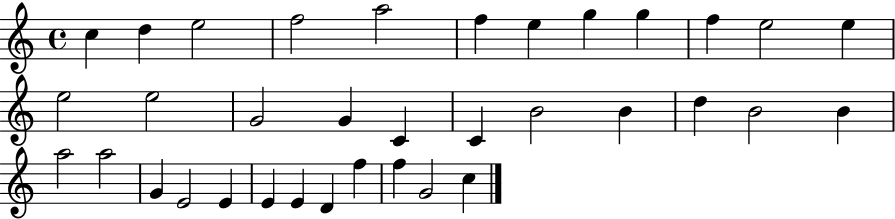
{
  \clef treble
  \time 4/4
  \defaultTimeSignature
  \key c \major
  c''4 d''4 e''2 | f''2 a''2 | f''4 e''4 g''4 g''4 | f''4 e''2 e''4 | \break e''2 e''2 | g'2 g'4 c'4 | c'4 b'2 b'4 | d''4 b'2 b'4 | \break a''2 a''2 | g'4 e'2 e'4 | e'4 e'4 d'4 f''4 | f''4 g'2 c''4 | \break \bar "|."
}